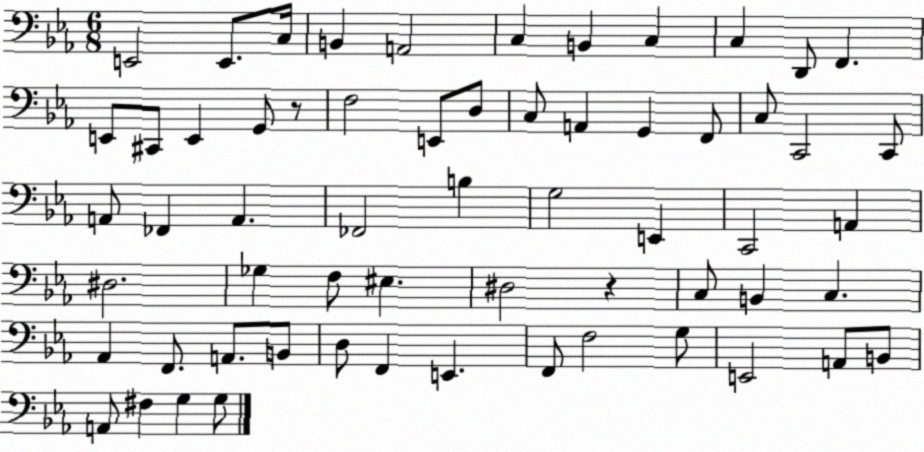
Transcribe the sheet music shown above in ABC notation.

X:1
T:
M:6/8
L:1/8
K:Eb clef=bass
=E,,4 =E,,3/2 C,/2 | =B,,2 =A,,4 | C,2 =B,,2 C,2 | C,2 D,, F,,3 |
=E,, ^C,, =E,,2 G,, z | F,4 =E,, D, | C, =A,,2 G,,2 F,, | C, C,,4 C,, |
=A,, _F,,2 =A,,3 | _F,,4 =B,2 | G,4 =E,,2 | C,,4 =A,,2 |
^D,6 | _G,2 F, ^E,3 | ^D,4 z2 | C, =B,,2 C,3 |
A,,2 F,,3/2 =A,,3/2 =B,, | D, F,,2 =E,,3 | F,, F,4 G, | =E,,4 =A,, =B,, |
=A,, ^F,2 G,2 G, |]